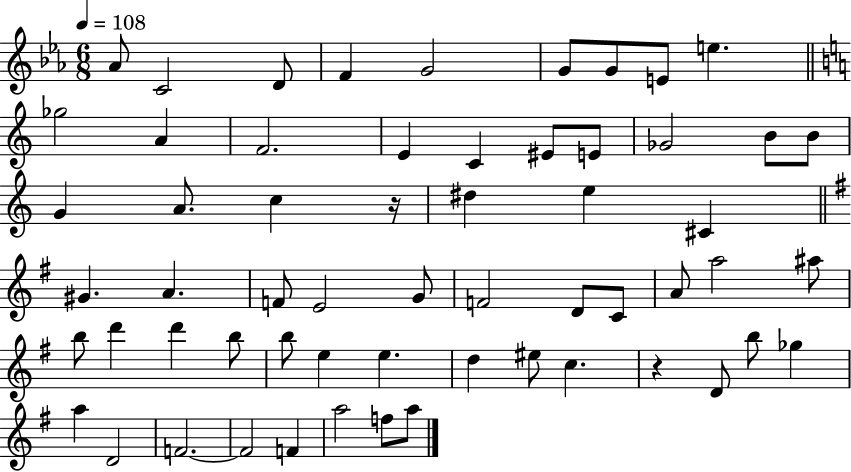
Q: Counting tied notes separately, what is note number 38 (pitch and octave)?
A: D6